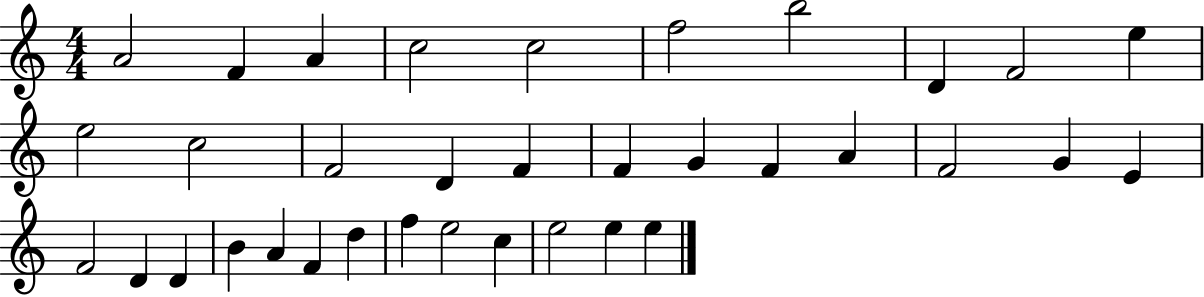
A4/h F4/q A4/q C5/h C5/h F5/h B5/h D4/q F4/h E5/q E5/h C5/h F4/h D4/q F4/q F4/q G4/q F4/q A4/q F4/h G4/q E4/q F4/h D4/q D4/q B4/q A4/q F4/q D5/q F5/q E5/h C5/q E5/h E5/q E5/q